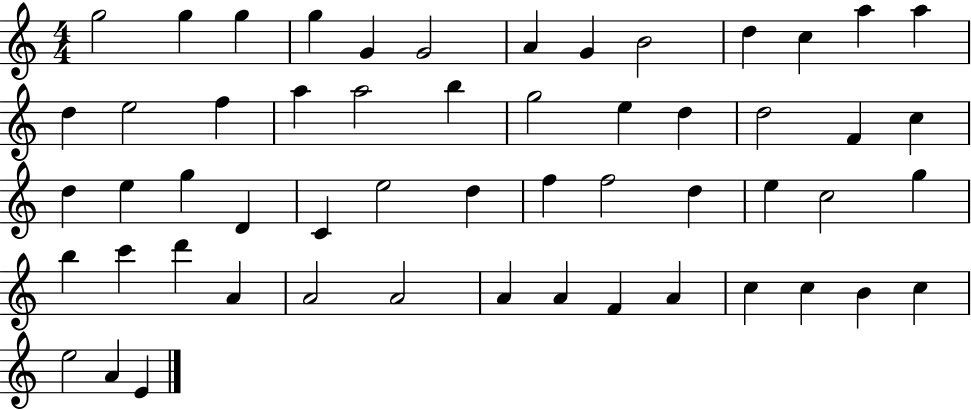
{
  \clef treble
  \numericTimeSignature
  \time 4/4
  \key c \major
  g''2 g''4 g''4 | g''4 g'4 g'2 | a'4 g'4 b'2 | d''4 c''4 a''4 a''4 | \break d''4 e''2 f''4 | a''4 a''2 b''4 | g''2 e''4 d''4 | d''2 f'4 c''4 | \break d''4 e''4 g''4 d'4 | c'4 e''2 d''4 | f''4 f''2 d''4 | e''4 c''2 g''4 | \break b''4 c'''4 d'''4 a'4 | a'2 a'2 | a'4 a'4 f'4 a'4 | c''4 c''4 b'4 c''4 | \break e''2 a'4 e'4 | \bar "|."
}